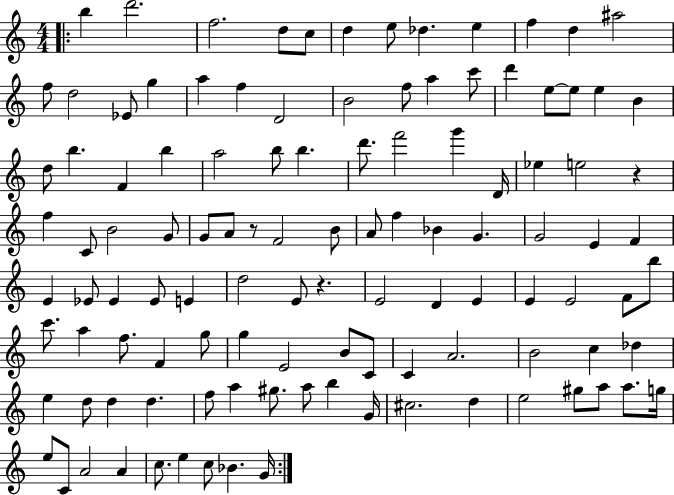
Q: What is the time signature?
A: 4/4